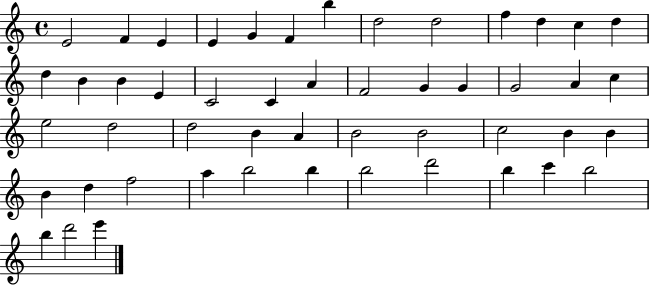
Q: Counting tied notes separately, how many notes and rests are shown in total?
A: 50